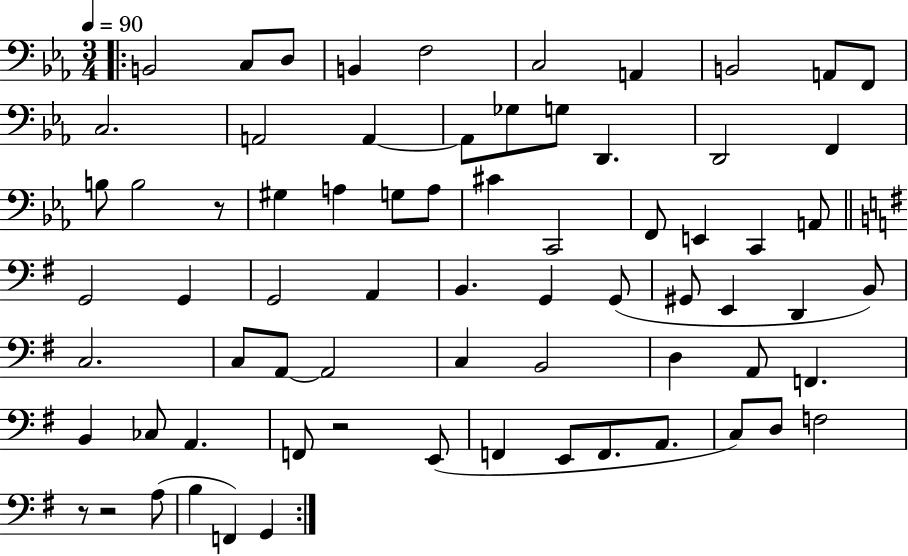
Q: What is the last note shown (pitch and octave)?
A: G2